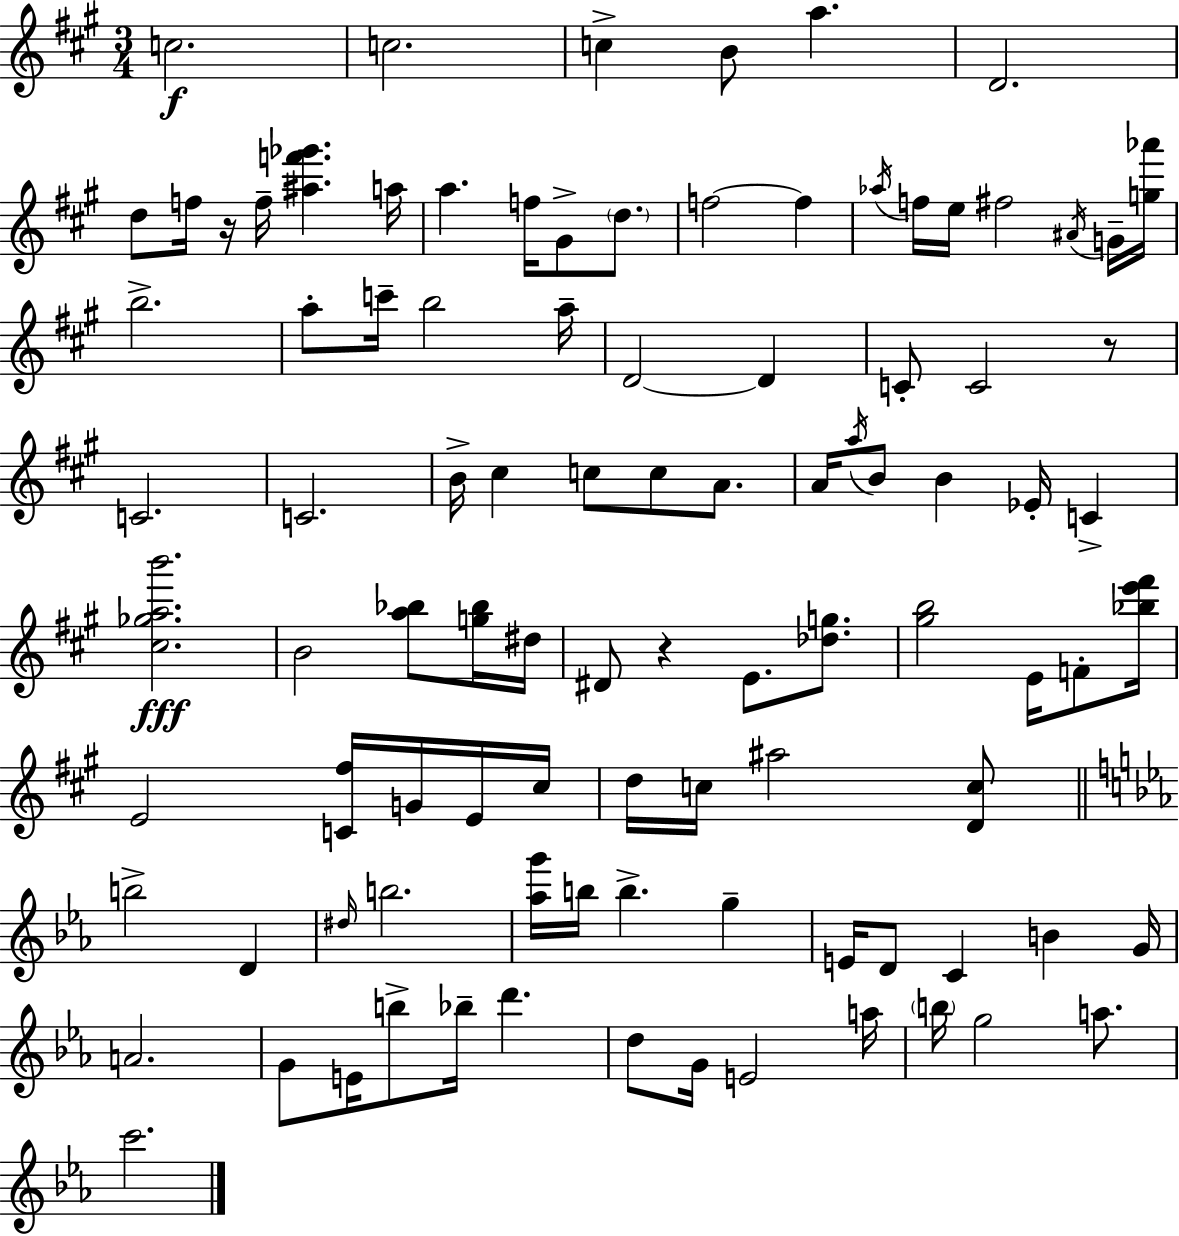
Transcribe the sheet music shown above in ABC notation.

X:1
T:
M:3/4
L:1/8
K:A
!f!=c6 | =c6 | !accent!=c2 B a3 | D6 |
d =f/2 z/2 !tenuto!=f/2 [^a=f'_g']3 =a/2 | a3 =f/2 !accent!G d3/2 | =f4- =f2 | {/_a/2} =f/2 e/2 ^f4 {/^A/2} !tenuto!=G/2 [=g_a']/2 |
!accent!b6 | .a !tenuto!=c'/2 b4 !tenuto!a/2 | D4- D2 | .=C =C4 z |
=C6 | =C6 | !accent!B/2 c2 =c =c A3/2 | A/2 {/a/2} B B2 ._E/2 !accent!=C2 |
!fff![c_gab']6 | B4 [a_b] [=g_b]/2 ^d/2 | ^D z2 E3/2 [_d=g]3/2 | [gb]4 E/2 .=F [_be'^f']/2 |
E4 [=Cf]/2 =G/2 E/2 ^c/2 | d/2 =c/2 ^a4 [D=c] ||
K:Cm
!accent!=b4 D2 | {^d/2} =b6 | [ag']/2 =b/2 !accent!=b3 !tenuto!g2 | =E/2 D C2 =B2 G/2 |
=A6 | G =E/2 !accent!=b !tenuto!_b/2 d'3 | d G/2 =E4 =a/2 | =b/2 g4 =a3/2 |
c'6 |]